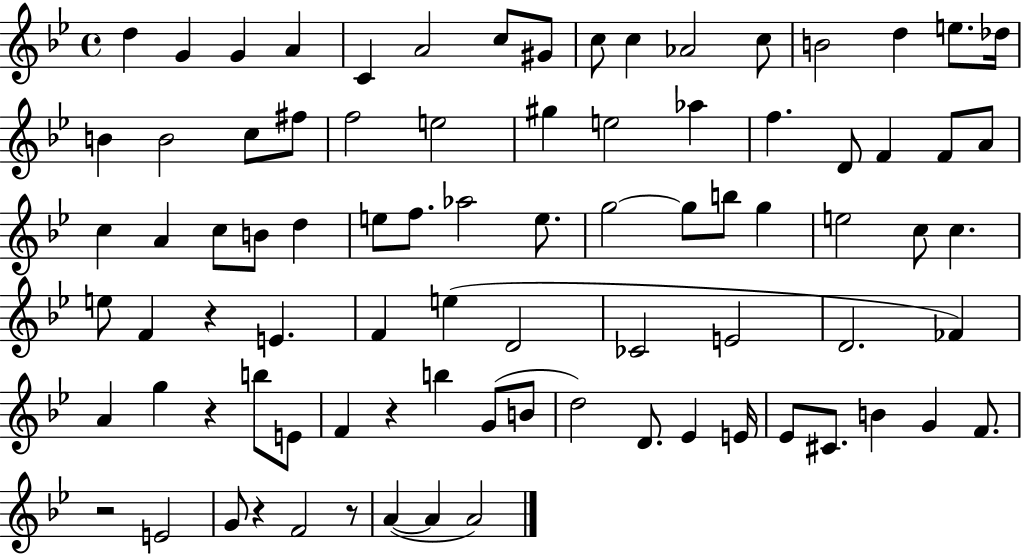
D5/q G4/q G4/q A4/q C4/q A4/h C5/e G#4/e C5/e C5/q Ab4/h C5/e B4/h D5/q E5/e. Db5/s B4/q B4/h C5/e F#5/e F5/h E5/h G#5/q E5/h Ab5/q F5/q. D4/e F4/q F4/e A4/e C5/q A4/q C5/e B4/e D5/q E5/e F5/e. Ab5/h E5/e. G5/h G5/e B5/e G5/q E5/h C5/e C5/q. E5/e F4/q R/q E4/q. F4/q E5/q D4/h Cb4/h E4/h D4/h. Fb4/q A4/q G5/q R/q B5/e E4/e F4/q R/q B5/q G4/e B4/e D5/h D4/e. Eb4/q E4/s Eb4/e C#4/e. B4/q G4/q F4/e. R/h E4/h G4/e R/q F4/h R/e A4/q A4/q A4/h